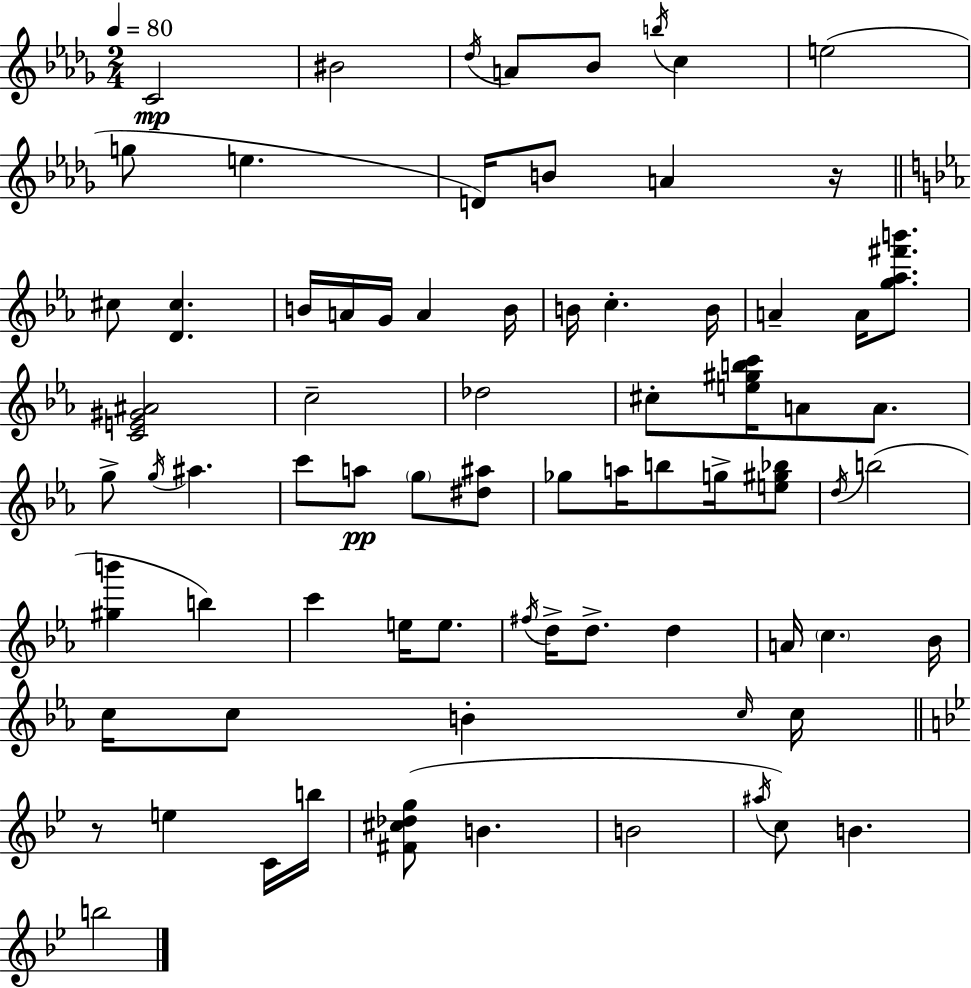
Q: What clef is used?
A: treble